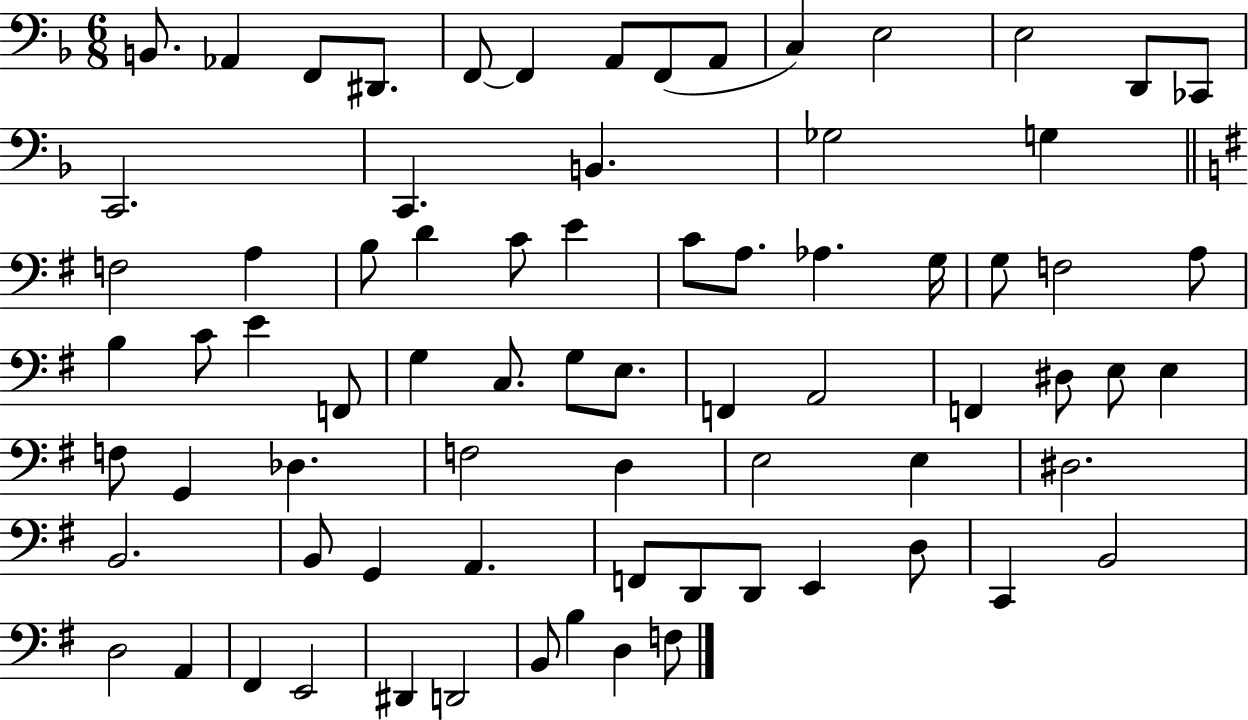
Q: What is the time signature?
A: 6/8